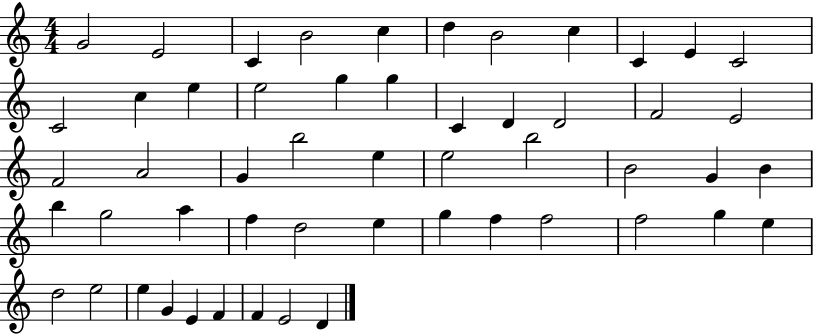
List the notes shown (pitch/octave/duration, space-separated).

G4/h E4/h C4/q B4/h C5/q D5/q B4/h C5/q C4/q E4/q C4/h C4/h C5/q E5/q E5/h G5/q G5/q C4/q D4/q D4/h F4/h E4/h F4/h A4/h G4/q B5/h E5/q E5/h B5/h B4/h G4/q B4/q B5/q G5/h A5/q F5/q D5/h E5/q G5/q F5/q F5/h F5/h G5/q E5/q D5/h E5/h E5/q G4/q E4/q F4/q F4/q E4/h D4/q